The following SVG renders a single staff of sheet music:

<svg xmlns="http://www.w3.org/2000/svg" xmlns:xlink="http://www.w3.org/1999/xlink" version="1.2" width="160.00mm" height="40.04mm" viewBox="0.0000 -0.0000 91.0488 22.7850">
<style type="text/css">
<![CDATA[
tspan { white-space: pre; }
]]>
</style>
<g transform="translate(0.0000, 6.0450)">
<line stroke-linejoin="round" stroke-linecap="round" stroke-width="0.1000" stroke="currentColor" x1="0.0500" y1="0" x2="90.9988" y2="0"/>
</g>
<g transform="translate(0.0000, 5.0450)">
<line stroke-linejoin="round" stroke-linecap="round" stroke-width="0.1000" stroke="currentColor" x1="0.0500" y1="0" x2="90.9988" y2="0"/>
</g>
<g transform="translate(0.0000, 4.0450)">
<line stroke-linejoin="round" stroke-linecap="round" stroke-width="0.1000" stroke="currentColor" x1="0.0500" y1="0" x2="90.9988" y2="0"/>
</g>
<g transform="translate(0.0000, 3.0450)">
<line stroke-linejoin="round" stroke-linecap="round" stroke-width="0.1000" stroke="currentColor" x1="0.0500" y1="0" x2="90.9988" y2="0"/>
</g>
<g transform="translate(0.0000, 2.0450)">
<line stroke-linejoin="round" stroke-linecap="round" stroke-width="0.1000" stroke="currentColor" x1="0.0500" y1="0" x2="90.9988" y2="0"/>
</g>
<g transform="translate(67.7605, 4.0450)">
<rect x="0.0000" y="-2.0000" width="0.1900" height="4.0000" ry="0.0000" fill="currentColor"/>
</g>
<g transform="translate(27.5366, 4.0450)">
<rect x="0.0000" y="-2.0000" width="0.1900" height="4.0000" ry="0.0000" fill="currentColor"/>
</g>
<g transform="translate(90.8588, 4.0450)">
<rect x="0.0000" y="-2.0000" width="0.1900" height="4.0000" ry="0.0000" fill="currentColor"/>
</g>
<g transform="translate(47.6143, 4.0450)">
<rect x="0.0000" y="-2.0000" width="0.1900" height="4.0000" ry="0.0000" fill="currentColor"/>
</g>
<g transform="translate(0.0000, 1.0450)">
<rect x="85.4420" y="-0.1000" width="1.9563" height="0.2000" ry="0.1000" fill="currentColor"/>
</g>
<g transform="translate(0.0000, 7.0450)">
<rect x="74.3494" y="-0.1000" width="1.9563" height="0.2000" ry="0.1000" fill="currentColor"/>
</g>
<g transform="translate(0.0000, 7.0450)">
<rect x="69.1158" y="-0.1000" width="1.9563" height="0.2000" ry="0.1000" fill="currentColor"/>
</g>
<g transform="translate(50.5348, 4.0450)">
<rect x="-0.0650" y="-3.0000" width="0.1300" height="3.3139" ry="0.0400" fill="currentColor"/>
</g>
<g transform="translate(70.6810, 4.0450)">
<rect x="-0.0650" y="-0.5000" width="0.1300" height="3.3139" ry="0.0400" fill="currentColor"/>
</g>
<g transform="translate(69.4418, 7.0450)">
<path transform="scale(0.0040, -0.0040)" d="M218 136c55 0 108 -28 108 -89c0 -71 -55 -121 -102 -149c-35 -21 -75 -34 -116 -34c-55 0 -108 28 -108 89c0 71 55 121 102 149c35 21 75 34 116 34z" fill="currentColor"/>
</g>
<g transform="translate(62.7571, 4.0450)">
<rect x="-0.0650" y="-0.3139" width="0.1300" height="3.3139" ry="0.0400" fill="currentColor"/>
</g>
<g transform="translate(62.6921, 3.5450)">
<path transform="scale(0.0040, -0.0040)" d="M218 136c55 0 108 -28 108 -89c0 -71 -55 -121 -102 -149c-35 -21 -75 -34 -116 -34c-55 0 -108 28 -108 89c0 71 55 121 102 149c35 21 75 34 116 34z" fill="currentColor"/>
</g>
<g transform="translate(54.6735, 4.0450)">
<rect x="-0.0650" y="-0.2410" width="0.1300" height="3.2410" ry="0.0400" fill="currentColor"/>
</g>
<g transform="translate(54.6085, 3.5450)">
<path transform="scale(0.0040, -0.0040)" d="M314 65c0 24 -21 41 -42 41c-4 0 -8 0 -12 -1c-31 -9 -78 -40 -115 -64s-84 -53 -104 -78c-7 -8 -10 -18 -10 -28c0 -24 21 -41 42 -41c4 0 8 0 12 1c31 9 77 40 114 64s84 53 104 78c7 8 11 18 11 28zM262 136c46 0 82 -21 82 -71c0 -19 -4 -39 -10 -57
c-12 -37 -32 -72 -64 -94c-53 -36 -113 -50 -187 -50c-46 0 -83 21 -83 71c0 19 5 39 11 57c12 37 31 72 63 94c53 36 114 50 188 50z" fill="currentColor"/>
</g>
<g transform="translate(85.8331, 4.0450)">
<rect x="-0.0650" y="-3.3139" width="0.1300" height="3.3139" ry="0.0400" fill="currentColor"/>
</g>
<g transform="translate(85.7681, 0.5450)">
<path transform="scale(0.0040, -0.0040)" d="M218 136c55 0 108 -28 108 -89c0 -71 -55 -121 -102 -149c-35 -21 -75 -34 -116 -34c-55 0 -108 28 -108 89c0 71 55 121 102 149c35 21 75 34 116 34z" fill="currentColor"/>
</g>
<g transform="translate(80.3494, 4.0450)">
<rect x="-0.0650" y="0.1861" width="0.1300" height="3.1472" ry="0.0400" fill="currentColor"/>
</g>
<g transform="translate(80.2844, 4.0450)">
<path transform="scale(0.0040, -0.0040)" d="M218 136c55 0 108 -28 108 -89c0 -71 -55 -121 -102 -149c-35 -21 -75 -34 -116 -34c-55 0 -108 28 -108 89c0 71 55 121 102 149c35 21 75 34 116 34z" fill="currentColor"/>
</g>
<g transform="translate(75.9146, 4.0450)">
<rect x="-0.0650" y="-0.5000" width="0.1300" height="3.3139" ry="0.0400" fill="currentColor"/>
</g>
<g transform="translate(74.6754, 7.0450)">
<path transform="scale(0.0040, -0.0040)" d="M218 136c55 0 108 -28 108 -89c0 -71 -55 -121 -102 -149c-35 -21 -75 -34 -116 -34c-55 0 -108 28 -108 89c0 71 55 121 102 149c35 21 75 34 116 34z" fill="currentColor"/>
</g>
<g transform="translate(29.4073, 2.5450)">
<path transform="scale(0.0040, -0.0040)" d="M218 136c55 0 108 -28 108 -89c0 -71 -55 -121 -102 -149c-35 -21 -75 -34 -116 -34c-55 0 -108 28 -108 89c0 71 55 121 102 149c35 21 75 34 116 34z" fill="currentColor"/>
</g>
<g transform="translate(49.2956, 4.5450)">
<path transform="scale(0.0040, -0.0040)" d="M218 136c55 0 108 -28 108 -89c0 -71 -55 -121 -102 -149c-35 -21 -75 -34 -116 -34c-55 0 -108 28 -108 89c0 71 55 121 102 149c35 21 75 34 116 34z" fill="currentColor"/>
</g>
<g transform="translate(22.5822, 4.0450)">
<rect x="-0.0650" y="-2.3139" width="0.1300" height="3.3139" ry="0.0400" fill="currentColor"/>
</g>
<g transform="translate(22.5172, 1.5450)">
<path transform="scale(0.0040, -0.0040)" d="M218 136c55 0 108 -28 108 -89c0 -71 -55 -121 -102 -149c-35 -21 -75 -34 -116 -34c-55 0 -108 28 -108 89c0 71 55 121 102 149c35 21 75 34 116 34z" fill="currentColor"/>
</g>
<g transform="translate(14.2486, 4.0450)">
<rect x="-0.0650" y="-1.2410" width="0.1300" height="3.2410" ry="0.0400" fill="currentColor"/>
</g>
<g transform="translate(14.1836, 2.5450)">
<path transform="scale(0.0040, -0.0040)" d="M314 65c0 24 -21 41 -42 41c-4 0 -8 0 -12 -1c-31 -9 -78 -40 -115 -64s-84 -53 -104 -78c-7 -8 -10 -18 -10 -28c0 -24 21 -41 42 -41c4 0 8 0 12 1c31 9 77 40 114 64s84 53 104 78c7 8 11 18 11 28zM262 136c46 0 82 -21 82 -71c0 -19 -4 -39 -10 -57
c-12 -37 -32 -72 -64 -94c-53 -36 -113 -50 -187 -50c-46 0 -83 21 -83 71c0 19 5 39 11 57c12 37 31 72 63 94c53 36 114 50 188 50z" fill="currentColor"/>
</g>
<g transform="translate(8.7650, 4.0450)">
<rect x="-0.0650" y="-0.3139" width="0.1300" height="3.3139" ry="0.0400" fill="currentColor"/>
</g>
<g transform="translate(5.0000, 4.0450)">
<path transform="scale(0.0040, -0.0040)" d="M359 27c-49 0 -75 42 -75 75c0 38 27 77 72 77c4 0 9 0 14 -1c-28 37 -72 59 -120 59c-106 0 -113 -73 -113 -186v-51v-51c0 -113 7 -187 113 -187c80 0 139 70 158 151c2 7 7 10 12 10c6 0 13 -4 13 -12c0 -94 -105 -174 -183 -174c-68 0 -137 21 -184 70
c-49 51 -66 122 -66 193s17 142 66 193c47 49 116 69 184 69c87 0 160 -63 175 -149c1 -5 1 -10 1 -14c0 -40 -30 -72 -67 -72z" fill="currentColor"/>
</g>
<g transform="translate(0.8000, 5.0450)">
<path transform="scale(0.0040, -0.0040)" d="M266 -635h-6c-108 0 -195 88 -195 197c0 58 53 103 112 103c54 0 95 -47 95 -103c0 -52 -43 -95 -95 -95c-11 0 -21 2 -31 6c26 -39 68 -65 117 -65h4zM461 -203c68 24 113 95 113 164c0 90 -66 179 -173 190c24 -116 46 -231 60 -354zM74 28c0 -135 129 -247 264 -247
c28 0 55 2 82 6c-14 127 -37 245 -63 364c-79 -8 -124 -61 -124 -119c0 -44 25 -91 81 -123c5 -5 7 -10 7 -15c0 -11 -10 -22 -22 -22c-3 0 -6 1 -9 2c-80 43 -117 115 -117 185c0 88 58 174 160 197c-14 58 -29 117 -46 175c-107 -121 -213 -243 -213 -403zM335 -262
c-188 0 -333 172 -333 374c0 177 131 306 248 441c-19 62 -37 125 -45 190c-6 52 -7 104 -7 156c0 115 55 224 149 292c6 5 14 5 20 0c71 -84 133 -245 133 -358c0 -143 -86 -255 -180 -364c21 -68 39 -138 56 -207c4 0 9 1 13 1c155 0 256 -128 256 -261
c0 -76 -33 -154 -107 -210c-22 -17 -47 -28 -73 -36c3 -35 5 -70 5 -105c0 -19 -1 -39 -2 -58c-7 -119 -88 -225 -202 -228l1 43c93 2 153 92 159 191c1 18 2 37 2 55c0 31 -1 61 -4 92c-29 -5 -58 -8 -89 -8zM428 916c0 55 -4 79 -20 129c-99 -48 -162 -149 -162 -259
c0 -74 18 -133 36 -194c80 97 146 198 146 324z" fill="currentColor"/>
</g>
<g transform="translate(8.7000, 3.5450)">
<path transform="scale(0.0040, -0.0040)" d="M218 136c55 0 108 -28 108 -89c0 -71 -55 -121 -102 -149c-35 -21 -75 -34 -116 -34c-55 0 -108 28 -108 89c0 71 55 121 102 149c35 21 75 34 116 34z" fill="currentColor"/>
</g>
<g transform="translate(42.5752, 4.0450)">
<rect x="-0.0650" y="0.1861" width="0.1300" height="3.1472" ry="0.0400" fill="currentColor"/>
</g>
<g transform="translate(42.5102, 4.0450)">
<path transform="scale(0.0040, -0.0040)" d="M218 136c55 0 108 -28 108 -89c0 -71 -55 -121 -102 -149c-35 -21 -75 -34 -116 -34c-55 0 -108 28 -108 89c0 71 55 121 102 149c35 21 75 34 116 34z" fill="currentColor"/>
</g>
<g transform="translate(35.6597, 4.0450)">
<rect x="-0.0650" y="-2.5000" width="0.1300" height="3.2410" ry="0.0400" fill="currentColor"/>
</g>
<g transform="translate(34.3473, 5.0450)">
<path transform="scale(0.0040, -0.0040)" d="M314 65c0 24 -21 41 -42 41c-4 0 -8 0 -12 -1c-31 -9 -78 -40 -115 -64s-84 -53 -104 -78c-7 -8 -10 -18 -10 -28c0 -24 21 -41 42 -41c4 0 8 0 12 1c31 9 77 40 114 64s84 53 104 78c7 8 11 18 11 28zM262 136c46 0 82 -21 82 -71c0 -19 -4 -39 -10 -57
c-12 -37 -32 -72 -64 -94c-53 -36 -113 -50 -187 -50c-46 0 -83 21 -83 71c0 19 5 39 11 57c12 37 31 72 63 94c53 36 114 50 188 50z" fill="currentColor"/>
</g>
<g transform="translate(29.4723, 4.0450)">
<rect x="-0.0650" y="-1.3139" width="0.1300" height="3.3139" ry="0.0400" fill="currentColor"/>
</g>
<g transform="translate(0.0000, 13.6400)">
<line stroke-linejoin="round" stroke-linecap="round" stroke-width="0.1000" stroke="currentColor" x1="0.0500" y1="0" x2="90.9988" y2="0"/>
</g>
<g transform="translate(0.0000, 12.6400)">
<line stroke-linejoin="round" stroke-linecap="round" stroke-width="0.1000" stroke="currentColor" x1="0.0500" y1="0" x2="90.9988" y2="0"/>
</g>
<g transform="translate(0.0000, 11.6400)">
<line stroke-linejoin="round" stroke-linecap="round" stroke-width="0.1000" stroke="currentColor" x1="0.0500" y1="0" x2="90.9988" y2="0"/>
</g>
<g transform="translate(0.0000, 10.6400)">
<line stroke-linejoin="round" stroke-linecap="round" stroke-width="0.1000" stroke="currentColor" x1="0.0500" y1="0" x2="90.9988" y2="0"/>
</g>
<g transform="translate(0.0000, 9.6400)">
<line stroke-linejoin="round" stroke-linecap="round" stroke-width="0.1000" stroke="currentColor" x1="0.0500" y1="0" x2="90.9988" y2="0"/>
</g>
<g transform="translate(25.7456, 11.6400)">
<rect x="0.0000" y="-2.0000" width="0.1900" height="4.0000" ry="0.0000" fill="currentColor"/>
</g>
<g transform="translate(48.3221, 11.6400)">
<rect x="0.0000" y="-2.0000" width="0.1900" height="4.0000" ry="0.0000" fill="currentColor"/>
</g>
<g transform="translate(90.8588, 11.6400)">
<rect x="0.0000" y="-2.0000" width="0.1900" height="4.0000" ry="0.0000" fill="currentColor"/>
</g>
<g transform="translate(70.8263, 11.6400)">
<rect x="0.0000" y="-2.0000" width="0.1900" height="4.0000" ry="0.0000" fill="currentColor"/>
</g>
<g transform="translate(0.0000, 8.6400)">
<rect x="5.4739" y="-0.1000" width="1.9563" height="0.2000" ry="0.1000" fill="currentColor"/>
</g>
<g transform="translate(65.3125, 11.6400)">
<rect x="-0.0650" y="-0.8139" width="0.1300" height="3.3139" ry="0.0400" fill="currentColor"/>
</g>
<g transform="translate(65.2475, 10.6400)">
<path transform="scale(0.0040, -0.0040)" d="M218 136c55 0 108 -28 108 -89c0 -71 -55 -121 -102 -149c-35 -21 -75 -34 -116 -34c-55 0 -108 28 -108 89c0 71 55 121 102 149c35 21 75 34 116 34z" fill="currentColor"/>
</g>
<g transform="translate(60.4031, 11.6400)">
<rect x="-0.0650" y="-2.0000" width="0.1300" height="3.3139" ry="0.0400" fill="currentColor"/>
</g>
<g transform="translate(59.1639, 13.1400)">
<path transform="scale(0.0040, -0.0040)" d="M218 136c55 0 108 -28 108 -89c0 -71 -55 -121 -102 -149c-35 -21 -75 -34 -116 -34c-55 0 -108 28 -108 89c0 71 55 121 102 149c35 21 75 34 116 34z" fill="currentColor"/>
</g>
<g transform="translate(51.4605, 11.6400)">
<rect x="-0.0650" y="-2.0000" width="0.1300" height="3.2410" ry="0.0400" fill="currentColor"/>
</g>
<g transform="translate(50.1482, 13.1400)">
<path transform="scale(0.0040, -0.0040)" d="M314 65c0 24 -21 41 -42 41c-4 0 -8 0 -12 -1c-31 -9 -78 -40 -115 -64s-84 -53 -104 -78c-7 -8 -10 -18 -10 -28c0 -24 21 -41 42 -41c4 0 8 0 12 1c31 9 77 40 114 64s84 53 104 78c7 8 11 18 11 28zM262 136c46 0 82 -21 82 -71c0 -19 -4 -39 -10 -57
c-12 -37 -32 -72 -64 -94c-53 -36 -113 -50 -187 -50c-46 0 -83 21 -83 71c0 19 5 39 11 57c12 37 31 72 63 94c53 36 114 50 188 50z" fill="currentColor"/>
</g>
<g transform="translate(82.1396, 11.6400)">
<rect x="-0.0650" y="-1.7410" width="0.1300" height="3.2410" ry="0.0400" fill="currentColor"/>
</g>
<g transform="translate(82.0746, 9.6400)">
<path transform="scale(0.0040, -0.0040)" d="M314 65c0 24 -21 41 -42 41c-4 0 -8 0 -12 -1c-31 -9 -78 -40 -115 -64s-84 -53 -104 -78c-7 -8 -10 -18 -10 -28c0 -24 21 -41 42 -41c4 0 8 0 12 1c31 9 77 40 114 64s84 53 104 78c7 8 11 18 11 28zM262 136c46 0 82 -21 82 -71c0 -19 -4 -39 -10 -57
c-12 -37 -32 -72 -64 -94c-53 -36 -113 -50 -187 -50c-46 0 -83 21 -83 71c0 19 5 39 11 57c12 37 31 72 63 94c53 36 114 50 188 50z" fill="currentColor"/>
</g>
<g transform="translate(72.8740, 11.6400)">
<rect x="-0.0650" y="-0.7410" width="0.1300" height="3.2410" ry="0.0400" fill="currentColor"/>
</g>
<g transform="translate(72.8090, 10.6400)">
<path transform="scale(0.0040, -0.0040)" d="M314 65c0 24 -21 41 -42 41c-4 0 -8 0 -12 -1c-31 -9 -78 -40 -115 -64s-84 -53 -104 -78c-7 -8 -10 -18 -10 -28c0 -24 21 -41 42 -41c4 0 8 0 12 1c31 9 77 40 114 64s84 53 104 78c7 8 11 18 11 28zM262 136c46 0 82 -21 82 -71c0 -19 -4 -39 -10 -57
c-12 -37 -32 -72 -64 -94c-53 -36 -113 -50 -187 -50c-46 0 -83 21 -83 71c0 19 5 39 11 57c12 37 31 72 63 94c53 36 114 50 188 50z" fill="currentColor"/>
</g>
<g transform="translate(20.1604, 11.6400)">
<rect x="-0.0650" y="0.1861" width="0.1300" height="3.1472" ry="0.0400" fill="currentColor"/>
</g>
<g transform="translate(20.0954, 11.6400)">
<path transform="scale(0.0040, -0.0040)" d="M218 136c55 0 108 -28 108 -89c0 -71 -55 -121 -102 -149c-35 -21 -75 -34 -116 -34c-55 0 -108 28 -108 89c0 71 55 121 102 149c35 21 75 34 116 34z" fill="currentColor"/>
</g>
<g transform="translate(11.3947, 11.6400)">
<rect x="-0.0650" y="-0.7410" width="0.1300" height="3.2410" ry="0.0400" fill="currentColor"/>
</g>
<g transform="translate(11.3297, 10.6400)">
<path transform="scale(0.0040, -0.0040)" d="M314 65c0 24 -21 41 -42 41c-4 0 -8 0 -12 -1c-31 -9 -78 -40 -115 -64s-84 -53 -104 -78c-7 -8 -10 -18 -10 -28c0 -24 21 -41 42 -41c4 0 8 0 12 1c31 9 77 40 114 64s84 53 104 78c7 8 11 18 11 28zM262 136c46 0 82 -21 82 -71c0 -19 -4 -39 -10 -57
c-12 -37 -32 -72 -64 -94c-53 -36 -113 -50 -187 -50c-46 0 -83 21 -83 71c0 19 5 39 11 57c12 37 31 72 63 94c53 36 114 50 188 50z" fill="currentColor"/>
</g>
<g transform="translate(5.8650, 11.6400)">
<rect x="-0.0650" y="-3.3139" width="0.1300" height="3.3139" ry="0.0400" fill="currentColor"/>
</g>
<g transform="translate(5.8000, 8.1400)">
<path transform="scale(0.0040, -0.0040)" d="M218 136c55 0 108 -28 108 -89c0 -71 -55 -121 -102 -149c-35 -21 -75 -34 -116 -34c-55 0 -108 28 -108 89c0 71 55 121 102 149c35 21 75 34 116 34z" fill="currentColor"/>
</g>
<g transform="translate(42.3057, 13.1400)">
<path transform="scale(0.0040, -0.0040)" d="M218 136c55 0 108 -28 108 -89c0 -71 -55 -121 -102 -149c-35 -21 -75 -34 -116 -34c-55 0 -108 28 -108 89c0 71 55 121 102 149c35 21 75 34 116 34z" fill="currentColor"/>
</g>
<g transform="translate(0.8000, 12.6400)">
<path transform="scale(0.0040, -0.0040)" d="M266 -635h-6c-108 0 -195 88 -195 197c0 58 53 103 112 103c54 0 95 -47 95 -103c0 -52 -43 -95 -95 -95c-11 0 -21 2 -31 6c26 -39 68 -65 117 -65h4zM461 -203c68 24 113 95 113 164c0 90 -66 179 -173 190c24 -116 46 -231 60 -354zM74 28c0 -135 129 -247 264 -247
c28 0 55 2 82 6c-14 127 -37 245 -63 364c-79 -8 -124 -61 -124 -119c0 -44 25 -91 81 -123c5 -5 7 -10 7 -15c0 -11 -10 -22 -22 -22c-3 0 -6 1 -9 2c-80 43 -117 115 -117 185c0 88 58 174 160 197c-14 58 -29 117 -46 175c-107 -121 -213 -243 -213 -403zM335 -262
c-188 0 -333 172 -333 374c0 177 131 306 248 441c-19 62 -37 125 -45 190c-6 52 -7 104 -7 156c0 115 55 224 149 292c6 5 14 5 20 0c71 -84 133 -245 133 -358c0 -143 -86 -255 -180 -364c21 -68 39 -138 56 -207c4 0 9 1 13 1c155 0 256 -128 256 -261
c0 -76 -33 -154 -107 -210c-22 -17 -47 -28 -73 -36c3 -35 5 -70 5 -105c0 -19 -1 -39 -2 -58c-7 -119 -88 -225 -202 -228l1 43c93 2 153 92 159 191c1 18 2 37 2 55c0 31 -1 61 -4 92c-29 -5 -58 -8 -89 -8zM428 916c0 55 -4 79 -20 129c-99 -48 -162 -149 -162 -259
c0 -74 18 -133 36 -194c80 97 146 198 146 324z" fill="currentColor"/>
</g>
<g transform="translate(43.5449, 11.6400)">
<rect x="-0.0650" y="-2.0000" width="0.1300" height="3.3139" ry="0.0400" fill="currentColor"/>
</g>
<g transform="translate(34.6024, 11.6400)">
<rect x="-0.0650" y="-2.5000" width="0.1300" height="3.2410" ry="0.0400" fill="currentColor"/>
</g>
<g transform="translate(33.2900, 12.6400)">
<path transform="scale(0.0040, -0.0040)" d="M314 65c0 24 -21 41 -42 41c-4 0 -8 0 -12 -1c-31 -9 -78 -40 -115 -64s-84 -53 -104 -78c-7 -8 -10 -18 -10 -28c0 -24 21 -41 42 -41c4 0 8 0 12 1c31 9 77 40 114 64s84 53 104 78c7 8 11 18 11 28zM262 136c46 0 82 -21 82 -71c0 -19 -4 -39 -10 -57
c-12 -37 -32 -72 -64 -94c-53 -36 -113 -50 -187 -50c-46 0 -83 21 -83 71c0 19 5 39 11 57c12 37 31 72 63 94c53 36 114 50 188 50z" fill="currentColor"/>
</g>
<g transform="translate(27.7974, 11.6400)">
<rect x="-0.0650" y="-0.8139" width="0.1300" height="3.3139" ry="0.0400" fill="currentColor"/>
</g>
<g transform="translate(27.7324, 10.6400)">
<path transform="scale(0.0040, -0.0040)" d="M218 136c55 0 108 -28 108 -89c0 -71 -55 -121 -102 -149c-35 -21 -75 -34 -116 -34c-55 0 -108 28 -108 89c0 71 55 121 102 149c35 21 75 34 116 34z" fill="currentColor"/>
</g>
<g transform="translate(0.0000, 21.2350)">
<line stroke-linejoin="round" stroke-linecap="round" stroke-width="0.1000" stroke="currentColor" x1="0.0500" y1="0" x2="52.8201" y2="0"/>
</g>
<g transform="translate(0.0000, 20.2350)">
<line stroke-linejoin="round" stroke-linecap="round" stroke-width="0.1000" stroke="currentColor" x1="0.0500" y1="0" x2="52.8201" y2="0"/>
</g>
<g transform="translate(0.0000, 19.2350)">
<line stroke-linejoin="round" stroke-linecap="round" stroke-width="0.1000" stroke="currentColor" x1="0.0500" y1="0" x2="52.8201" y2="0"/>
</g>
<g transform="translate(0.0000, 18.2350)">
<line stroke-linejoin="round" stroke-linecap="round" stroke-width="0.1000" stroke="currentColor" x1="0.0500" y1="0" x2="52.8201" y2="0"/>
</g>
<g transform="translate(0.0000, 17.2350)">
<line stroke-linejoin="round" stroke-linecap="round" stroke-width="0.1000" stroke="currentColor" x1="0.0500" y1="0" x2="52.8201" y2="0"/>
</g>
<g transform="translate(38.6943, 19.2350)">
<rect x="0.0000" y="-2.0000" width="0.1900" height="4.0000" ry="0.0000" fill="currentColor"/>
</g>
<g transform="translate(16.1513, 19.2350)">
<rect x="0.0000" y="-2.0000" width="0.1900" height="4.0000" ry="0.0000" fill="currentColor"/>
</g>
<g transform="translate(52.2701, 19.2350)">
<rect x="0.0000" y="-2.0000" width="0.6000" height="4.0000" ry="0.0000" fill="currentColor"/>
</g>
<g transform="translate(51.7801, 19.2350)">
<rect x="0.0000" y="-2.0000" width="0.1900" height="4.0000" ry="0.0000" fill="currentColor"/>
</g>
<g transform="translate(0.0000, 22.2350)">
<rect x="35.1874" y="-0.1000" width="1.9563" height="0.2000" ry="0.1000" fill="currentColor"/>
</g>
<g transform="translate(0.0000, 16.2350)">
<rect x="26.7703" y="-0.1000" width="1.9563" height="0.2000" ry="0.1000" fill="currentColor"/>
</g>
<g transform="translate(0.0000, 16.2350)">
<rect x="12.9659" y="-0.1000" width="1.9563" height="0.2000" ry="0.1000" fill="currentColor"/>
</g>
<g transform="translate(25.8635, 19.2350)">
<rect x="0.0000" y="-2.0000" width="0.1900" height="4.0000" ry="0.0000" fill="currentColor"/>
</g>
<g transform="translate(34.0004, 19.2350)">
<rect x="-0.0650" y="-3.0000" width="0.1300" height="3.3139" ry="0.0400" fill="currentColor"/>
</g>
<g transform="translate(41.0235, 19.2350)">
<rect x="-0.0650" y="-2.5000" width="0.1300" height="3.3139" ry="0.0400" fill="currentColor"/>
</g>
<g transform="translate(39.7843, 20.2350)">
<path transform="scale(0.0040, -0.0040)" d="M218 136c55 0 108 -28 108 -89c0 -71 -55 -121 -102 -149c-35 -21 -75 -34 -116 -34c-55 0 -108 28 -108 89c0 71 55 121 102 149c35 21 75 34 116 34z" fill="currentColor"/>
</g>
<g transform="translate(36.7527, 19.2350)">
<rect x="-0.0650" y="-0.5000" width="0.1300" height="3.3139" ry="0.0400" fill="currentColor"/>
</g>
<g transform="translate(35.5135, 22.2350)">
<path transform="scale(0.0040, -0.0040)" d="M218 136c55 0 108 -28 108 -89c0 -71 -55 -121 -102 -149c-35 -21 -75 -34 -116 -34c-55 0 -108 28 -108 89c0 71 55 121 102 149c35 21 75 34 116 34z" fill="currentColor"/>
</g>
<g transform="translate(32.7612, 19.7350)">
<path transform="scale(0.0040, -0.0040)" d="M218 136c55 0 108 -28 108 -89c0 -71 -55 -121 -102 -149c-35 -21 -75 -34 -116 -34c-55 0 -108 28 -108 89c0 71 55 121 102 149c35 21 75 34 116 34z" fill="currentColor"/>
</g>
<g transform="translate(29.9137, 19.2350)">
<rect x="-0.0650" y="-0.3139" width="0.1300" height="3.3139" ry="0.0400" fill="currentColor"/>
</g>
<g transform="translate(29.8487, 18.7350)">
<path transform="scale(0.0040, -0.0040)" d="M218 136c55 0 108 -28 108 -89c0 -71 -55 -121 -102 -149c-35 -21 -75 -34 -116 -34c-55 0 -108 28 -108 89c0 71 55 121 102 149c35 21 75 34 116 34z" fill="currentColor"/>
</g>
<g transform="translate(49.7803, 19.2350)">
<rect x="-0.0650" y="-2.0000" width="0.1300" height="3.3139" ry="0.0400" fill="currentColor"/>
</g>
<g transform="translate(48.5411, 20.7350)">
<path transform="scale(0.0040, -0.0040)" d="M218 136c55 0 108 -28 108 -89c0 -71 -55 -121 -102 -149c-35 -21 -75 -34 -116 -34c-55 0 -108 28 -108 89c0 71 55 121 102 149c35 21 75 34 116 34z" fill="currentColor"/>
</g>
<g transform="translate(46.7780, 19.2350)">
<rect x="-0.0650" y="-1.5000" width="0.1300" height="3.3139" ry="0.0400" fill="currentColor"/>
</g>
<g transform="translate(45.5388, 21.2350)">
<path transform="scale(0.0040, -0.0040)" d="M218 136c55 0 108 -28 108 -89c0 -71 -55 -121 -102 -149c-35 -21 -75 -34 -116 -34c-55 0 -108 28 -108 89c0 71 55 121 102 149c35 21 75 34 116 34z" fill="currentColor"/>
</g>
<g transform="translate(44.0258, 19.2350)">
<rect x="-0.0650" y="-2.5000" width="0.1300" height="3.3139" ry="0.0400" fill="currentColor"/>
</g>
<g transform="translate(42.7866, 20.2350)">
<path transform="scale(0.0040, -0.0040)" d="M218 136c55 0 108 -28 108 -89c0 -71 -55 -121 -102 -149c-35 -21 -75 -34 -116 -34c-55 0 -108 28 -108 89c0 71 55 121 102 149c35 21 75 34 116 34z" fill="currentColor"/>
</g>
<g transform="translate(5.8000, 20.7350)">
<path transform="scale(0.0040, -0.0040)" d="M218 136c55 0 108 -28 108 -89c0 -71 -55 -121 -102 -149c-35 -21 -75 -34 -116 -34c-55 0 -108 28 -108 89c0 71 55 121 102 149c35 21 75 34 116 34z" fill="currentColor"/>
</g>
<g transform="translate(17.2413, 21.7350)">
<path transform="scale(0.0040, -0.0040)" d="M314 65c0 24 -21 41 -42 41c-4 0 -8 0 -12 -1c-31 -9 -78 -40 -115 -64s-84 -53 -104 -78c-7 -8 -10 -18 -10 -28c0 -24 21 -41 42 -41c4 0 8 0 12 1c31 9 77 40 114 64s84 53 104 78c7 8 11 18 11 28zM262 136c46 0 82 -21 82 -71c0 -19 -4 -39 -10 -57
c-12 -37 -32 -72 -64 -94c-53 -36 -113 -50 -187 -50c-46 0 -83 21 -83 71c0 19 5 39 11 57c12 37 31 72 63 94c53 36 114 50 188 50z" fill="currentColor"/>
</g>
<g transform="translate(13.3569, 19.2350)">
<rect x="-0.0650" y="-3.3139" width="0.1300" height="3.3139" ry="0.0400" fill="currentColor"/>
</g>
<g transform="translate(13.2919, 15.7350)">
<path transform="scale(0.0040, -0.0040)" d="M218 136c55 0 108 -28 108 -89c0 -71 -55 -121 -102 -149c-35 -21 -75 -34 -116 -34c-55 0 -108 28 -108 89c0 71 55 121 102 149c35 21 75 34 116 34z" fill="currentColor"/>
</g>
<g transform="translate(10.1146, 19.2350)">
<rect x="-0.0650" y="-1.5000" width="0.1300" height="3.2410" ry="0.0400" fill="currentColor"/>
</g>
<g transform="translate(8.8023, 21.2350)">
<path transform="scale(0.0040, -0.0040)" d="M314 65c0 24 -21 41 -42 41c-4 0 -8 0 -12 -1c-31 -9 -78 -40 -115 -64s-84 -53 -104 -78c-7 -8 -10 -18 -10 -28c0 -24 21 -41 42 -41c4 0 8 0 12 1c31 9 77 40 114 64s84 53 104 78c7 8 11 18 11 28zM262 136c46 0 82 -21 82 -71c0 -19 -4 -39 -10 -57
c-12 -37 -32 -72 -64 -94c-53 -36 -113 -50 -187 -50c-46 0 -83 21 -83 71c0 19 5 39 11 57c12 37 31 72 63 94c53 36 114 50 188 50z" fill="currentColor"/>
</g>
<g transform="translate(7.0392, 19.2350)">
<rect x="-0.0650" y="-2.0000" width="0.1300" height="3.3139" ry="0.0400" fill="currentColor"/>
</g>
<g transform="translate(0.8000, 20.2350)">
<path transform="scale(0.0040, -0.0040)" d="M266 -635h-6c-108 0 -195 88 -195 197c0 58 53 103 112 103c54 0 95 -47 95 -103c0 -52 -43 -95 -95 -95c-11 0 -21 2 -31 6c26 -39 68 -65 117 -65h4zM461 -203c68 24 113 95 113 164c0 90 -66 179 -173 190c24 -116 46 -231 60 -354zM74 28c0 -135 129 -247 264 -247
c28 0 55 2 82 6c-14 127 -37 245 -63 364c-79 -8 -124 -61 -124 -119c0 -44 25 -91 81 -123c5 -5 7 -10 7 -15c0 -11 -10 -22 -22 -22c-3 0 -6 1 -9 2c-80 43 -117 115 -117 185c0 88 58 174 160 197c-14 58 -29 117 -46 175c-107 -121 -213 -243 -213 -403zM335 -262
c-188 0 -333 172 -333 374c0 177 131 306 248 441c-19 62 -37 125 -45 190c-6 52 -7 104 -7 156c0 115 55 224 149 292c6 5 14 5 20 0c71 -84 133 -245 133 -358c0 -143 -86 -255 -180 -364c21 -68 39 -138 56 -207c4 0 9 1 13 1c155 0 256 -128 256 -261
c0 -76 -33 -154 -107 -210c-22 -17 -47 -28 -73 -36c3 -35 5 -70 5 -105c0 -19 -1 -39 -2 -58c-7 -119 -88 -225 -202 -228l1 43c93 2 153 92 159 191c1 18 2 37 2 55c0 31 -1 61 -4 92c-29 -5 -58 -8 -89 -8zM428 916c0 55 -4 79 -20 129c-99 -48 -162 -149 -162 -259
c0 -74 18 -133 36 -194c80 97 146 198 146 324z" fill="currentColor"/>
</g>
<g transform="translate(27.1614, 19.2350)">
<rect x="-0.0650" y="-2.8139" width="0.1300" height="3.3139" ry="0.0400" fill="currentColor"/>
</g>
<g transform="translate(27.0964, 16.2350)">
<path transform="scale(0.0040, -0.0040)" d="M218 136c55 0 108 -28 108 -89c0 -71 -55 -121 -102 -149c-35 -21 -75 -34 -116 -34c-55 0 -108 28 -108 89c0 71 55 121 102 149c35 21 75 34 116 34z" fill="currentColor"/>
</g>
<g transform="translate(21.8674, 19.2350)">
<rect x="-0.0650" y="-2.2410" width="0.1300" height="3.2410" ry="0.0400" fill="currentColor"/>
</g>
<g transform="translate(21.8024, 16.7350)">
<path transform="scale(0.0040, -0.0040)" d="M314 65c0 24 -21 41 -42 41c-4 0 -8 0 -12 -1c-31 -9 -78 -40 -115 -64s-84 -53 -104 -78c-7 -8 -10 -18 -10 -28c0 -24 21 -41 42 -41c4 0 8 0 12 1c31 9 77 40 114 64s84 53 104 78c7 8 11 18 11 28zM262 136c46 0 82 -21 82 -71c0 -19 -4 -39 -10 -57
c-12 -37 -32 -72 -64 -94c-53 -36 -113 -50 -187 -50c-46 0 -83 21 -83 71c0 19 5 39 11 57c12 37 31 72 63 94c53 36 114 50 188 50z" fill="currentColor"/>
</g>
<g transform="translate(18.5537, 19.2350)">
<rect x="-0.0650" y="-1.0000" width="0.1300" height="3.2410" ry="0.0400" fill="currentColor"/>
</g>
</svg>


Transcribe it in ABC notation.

X:1
T:
M:C
L:1/8
K:C
c2 e4 g2 | e2 G4 B2 | A2 c4 c2 | C2 C2 B2 b2 |
b2 d4 B2 | d2 G4 F2 | F4 F2 d2 | d4 f4 |
F2 E4 b2 | D4 g4 | a2 c2 A2 C2 | G2 G2 E2 F2 |]